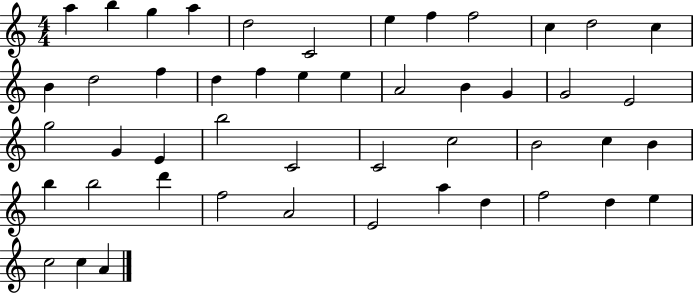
A5/q B5/q G5/q A5/q D5/h C4/h E5/q F5/q F5/h C5/q D5/h C5/q B4/q D5/h F5/q D5/q F5/q E5/q E5/q A4/h B4/q G4/q G4/h E4/h G5/h G4/q E4/q B5/h C4/h C4/h C5/h B4/h C5/q B4/q B5/q B5/h D6/q F5/h A4/h E4/h A5/q D5/q F5/h D5/q E5/q C5/h C5/q A4/q